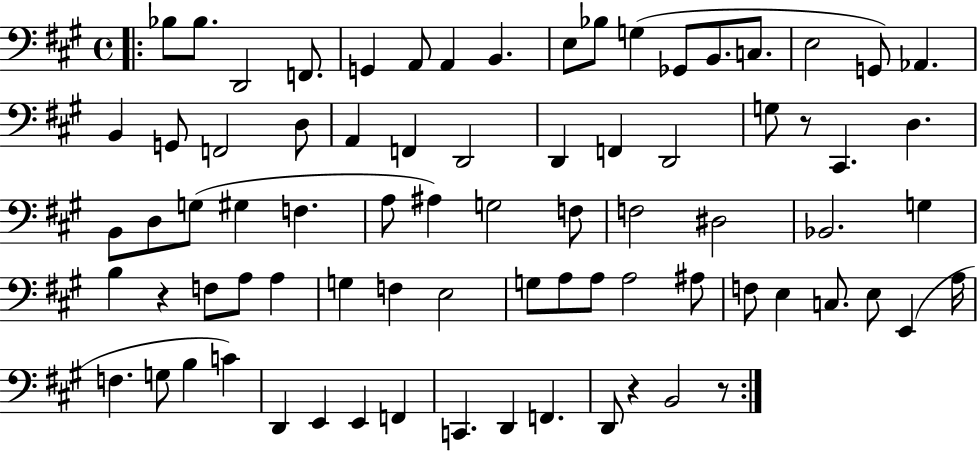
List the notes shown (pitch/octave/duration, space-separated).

Bb3/e Bb3/e. D2/h F2/e. G2/q A2/e A2/q B2/q. E3/e Bb3/e G3/q Gb2/e B2/e. C3/e. E3/h G2/e Ab2/q. B2/q G2/e F2/h D3/e A2/q F2/q D2/h D2/q F2/q D2/h G3/e R/e C#2/q. D3/q. B2/e D3/e G3/e G#3/q F3/q. A3/e A#3/q G3/h F3/e F3/h D#3/h Bb2/h. G3/q B3/q R/q F3/e A3/e A3/q G3/q F3/q E3/h G3/e A3/e A3/e A3/h A#3/e F3/e E3/q C3/e. E3/e E2/q A3/s F3/q. G3/e B3/q C4/q D2/q E2/q E2/q F2/q C2/q. D2/q F2/q. D2/e R/q B2/h R/e